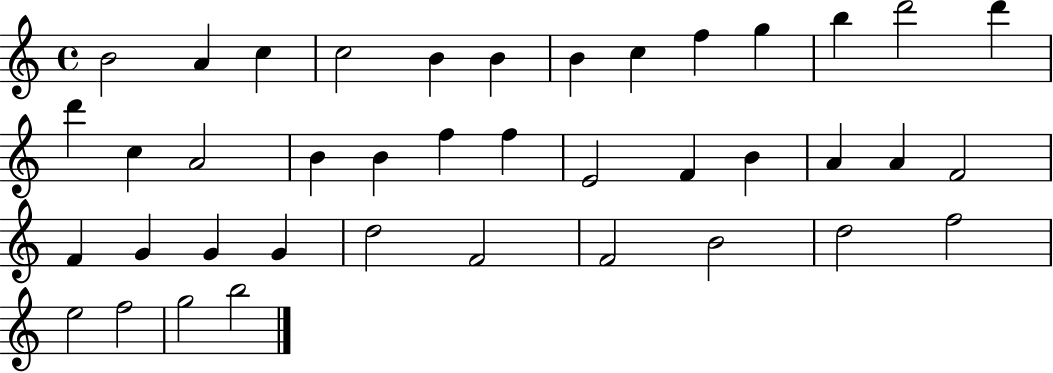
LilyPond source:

{
  \clef treble
  \time 4/4
  \defaultTimeSignature
  \key c \major
  b'2 a'4 c''4 | c''2 b'4 b'4 | b'4 c''4 f''4 g''4 | b''4 d'''2 d'''4 | \break d'''4 c''4 a'2 | b'4 b'4 f''4 f''4 | e'2 f'4 b'4 | a'4 a'4 f'2 | \break f'4 g'4 g'4 g'4 | d''2 f'2 | f'2 b'2 | d''2 f''2 | \break e''2 f''2 | g''2 b''2 | \bar "|."
}